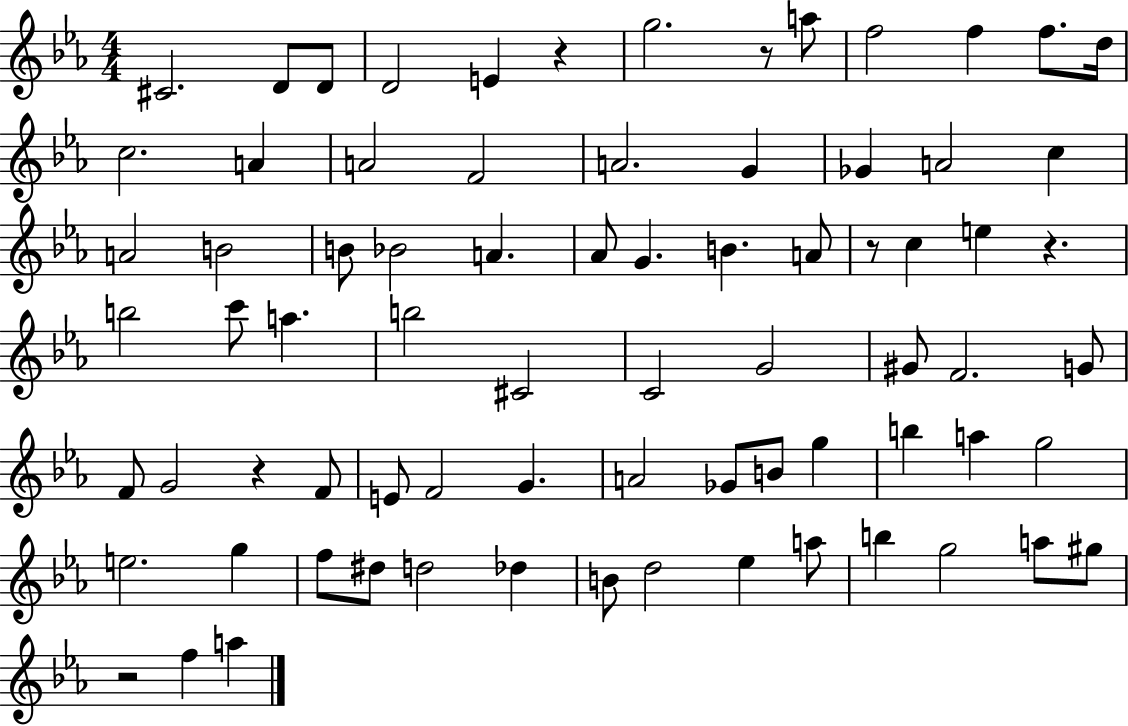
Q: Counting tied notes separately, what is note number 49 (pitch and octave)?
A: Gb4